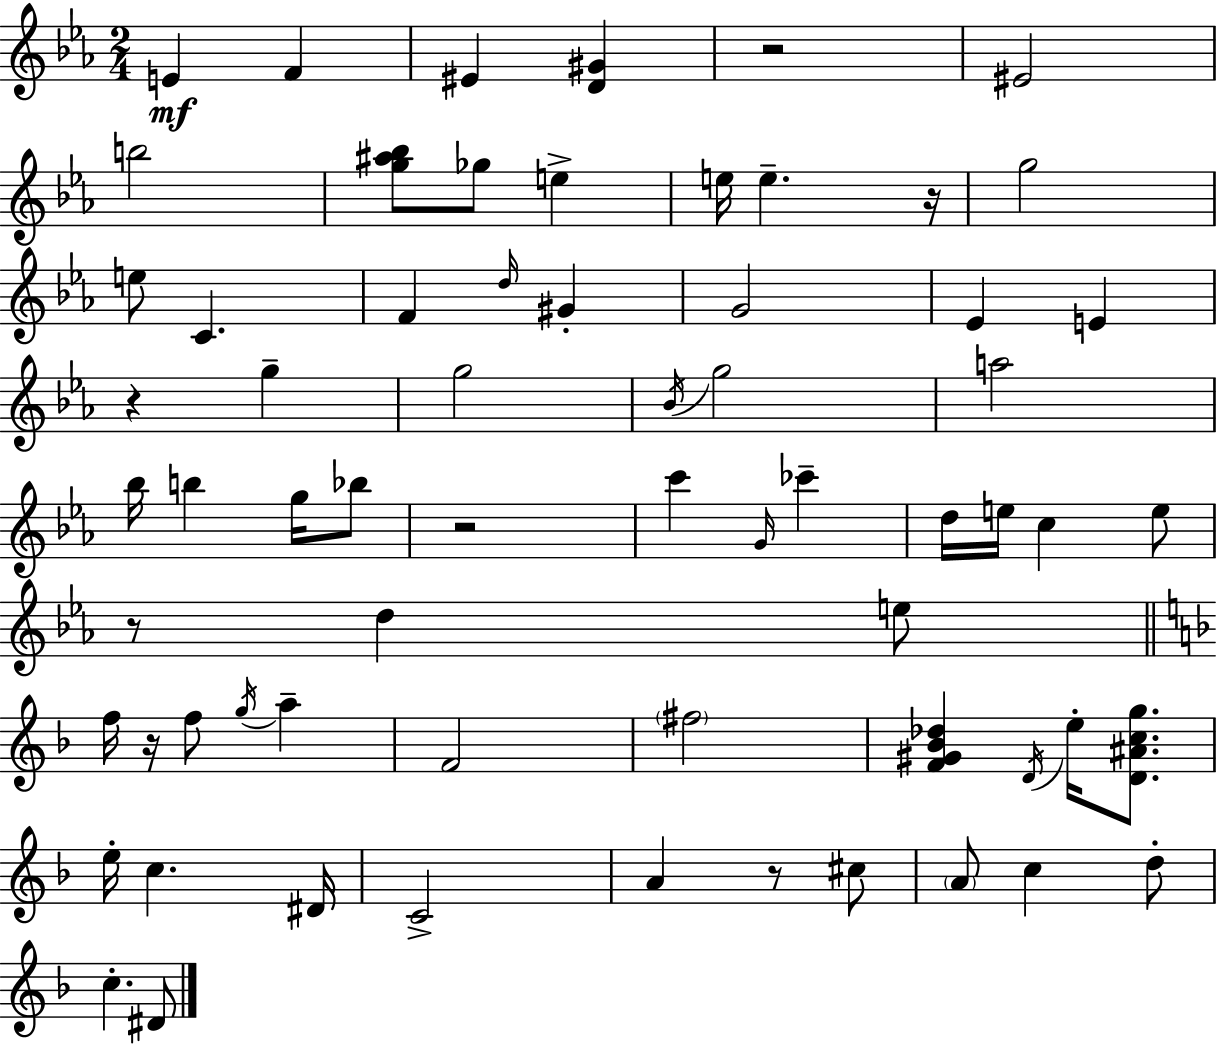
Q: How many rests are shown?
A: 7